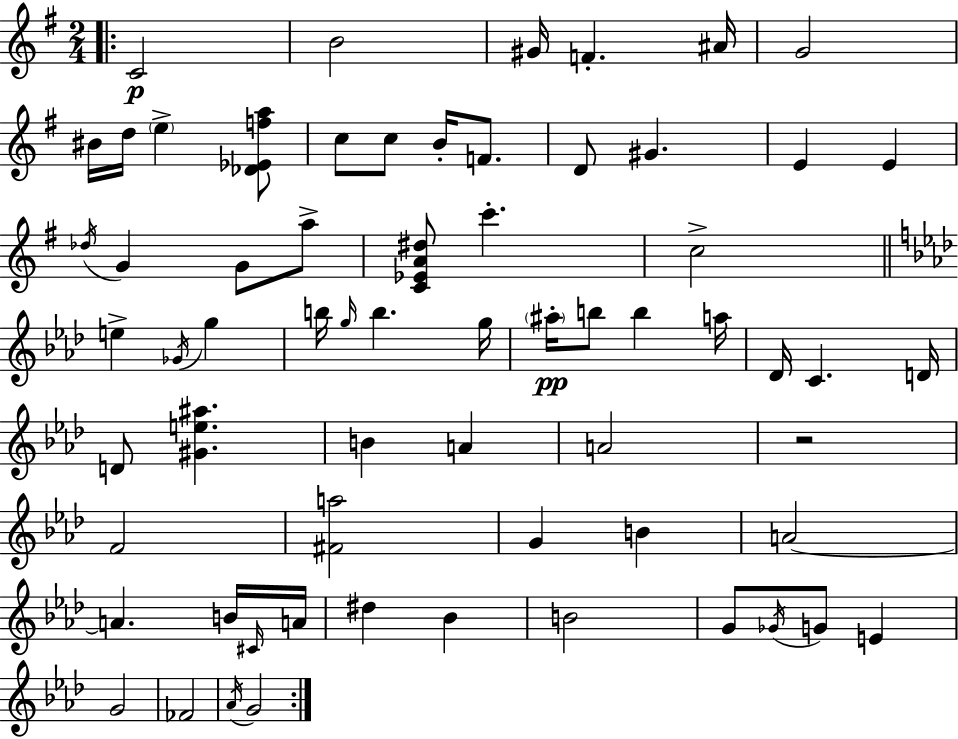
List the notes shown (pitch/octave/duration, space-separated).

C4/h B4/h G#4/s F4/q. A#4/s G4/h B#4/s D5/s E5/q [Db4,Eb4,F5,A5]/e C5/e C5/e B4/s F4/e. D4/e G#4/q. E4/q E4/q {Db5/s} G4/q G4/e A5/e [C4,Eb4,A4,D#5]/e C6/q. C5/h E5/q {Gb4/s} G5/q B5/s {G5/s} B5/q. G5/s A#5/s B5/e B5/q A5/s Db4/s C4/q. D4/s D4/e [G#4,E5,A#5]/q. B4/q A4/q A4/h R/h F4/h [F#4,A5]/h G4/q B4/q A4/h A4/q. B4/s {C#4/s} A4/s D#5/q Bb4/q B4/h G4/e {Gb4/s} G4/e E4/q G4/h Fb4/h {Ab4/s} G4/h